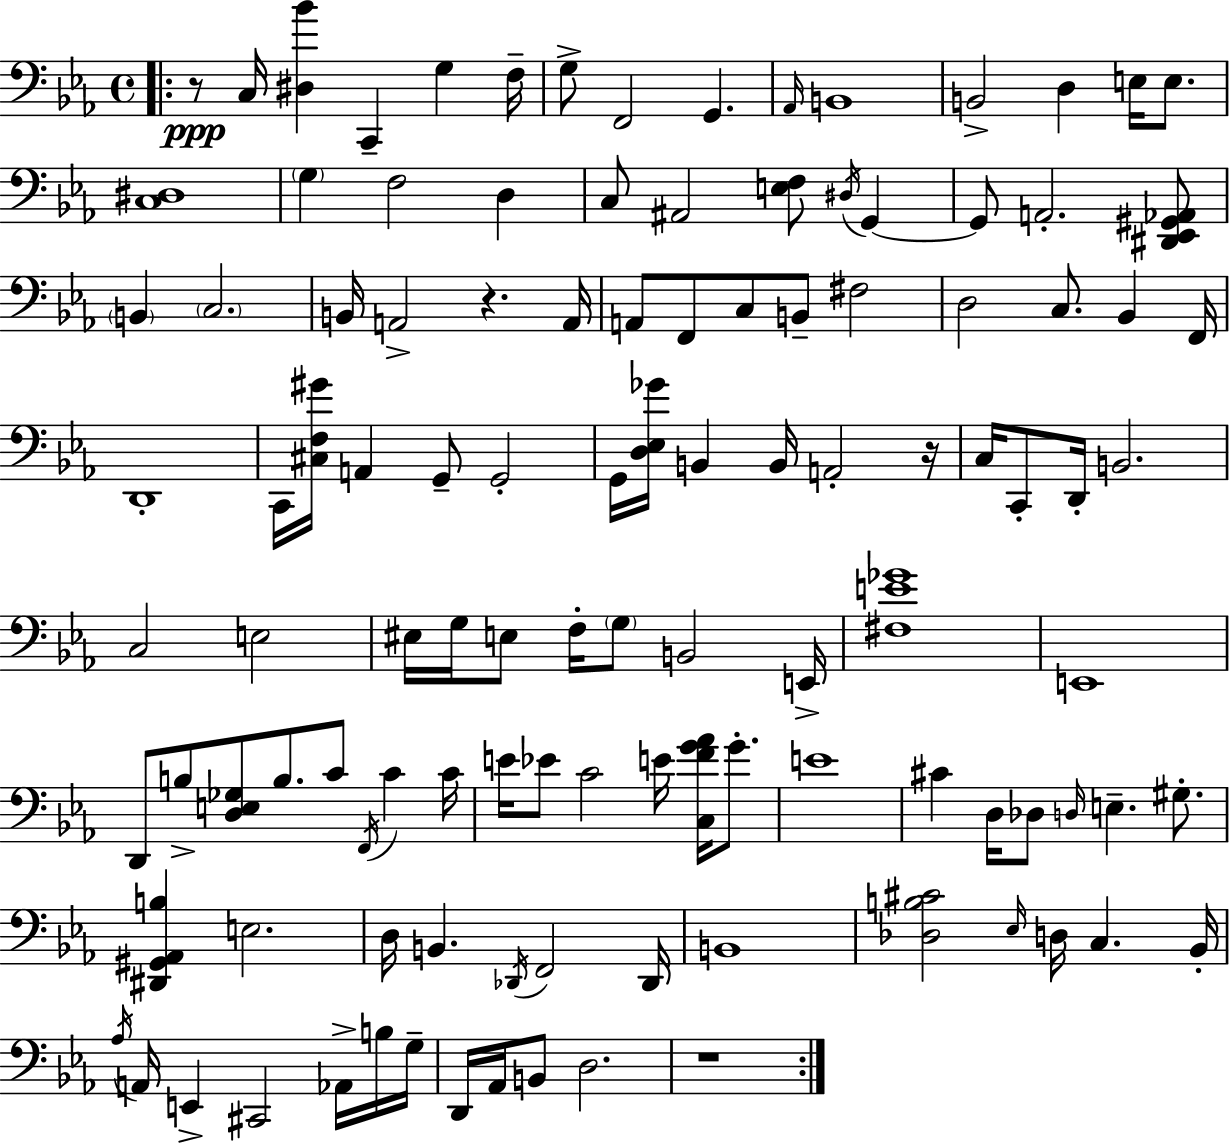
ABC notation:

X:1
T:
M:C
L:1/8
K:Eb clef=bass
|: !ppp!z C,/2 [^D,B]2 !tenuto!C,,2 G,2 !tenuto!F,/2 | !accent!G, F,,4 G,,3 | {A,,/2} =B,,8 | !accent!=B,,4 D,2 =E,/2 =E,3/2 |
[C,^D,]8 | G,2 F,4 D,2 | C, ^A,,4 [=E,F,] {/^D,/2} G,,2- | G,, .=A,,6 [^D,,E,,^G,,_A,,] |
=B,,2 C,6 | =B,,/2 !accent!=A,,4 z3 =A,,/2 | =A,, F,, C, !tenuto!=B,, ^F,4 | D,4 C,3/2 B,,2 F,,/2 |
.D,,8 | C,,/2 [^C,F,^G]/2 =A,,2 !tenuto!=G,, .=G,,4 | G,,/2 [D,E,_G]/2 =B,,2 =B,,/2 .=A,,4 z/2 | C,/2 .C,, .D,,/2 =B,,6 |
C,4 =E,4 | ^E,/2 G,/2 =E, .F,/2 G, =B,,4 !accent!=E,,/2 | [^F,=E_G]8 | =E,,8 |
D,, !accent!=B, [D,=E,_G,] =B,3/2 C {/F,,/2} C2 C/2 | =E/2 _E C4 =E/2 [C,FGA]/2 .G3/2 | =E8 | ^C2 D,/2 _D, {=D,/2} !tenuto!=E,3 .^G,3/2 |
[^D,,^G,,A,,=B,]2 =E,6 | D,/2 =B,,3 {/_D,,/2} F,,4 _D,,/2 | =B,,8 | [_D,=B,^C]4 {E,/2} =D,/2 =C,3 ._B,,/2 |
{/A,/2} =A,,/2 !accent!=E,,2 ^C,,4 !accent!_A,,/2 =B,/2 !tenuto!G,/2 | D,,/2 A,,/2 =B,, D,6 | z8 :|